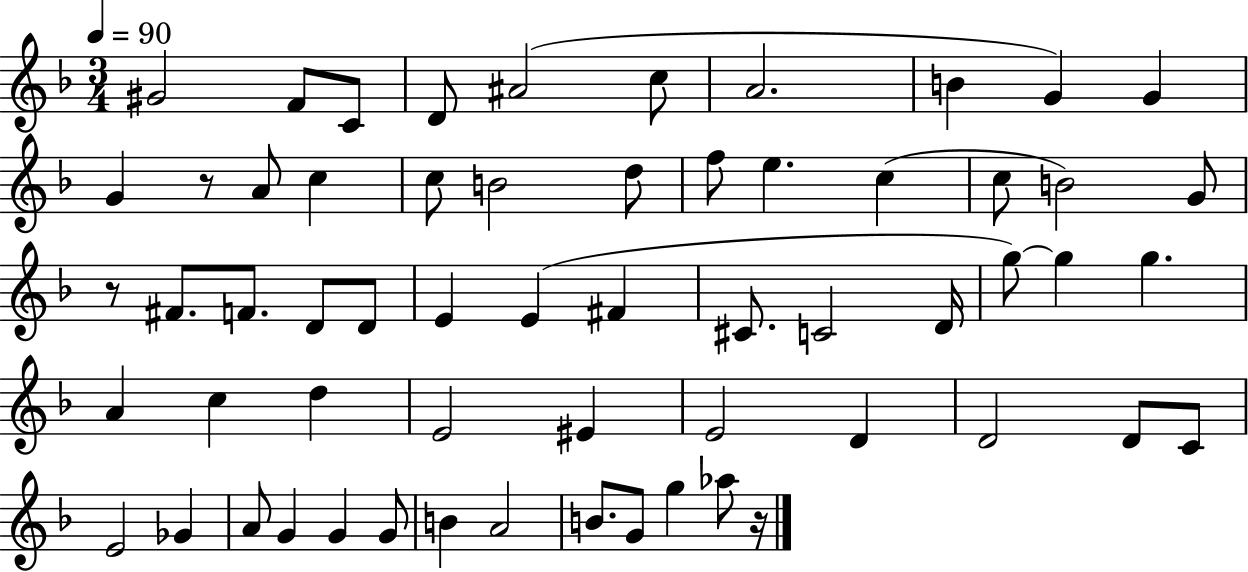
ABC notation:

X:1
T:
M:3/4
L:1/8
Q:1/4=90
K:F
^G4 F C | D (^A4 c | A6 | =B2 G2) G2 |
G2 z A c2 | c =B4 d | f e3 (c2 | c =B4) G |
z ^F3/2 =F3/2 D D | E2 (E2 ^F2 | ^C3/2 =C4 D/2 | g-) g2 g3 |
A2 c2 d2 | E4 ^E2 | E4 D2 | D4 D C |
E4 _G2 | A G2 G2 G | =B2 A4 | =B3/2 G g2 _a z/2 |]